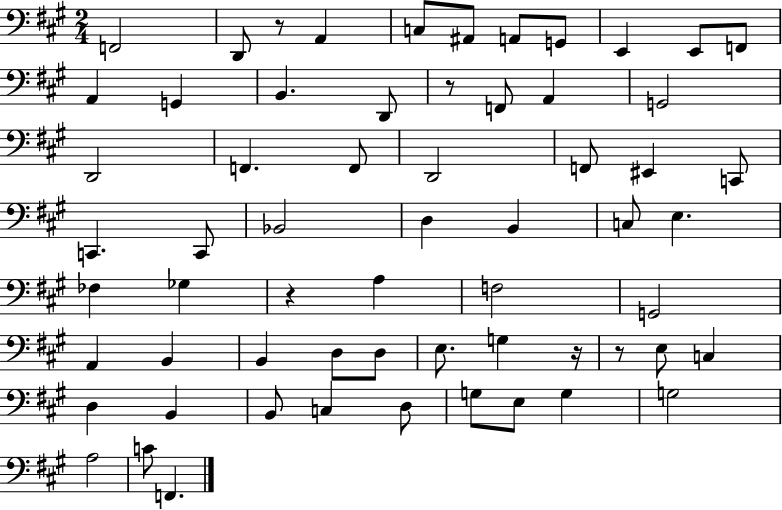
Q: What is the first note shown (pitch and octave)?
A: F2